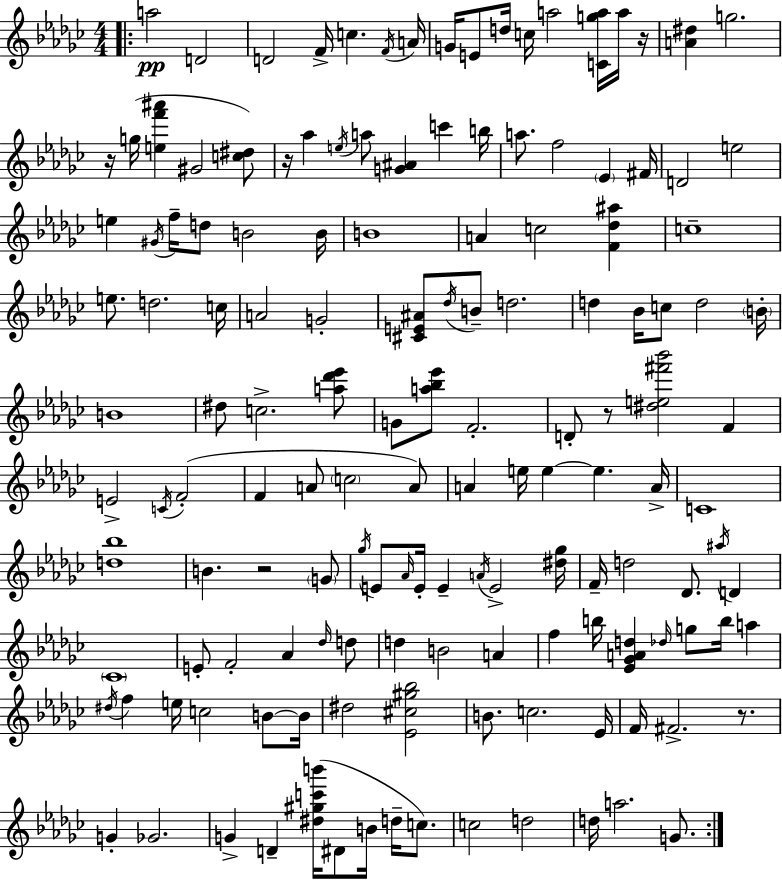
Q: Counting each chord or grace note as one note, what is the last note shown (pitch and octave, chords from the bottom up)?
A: G4